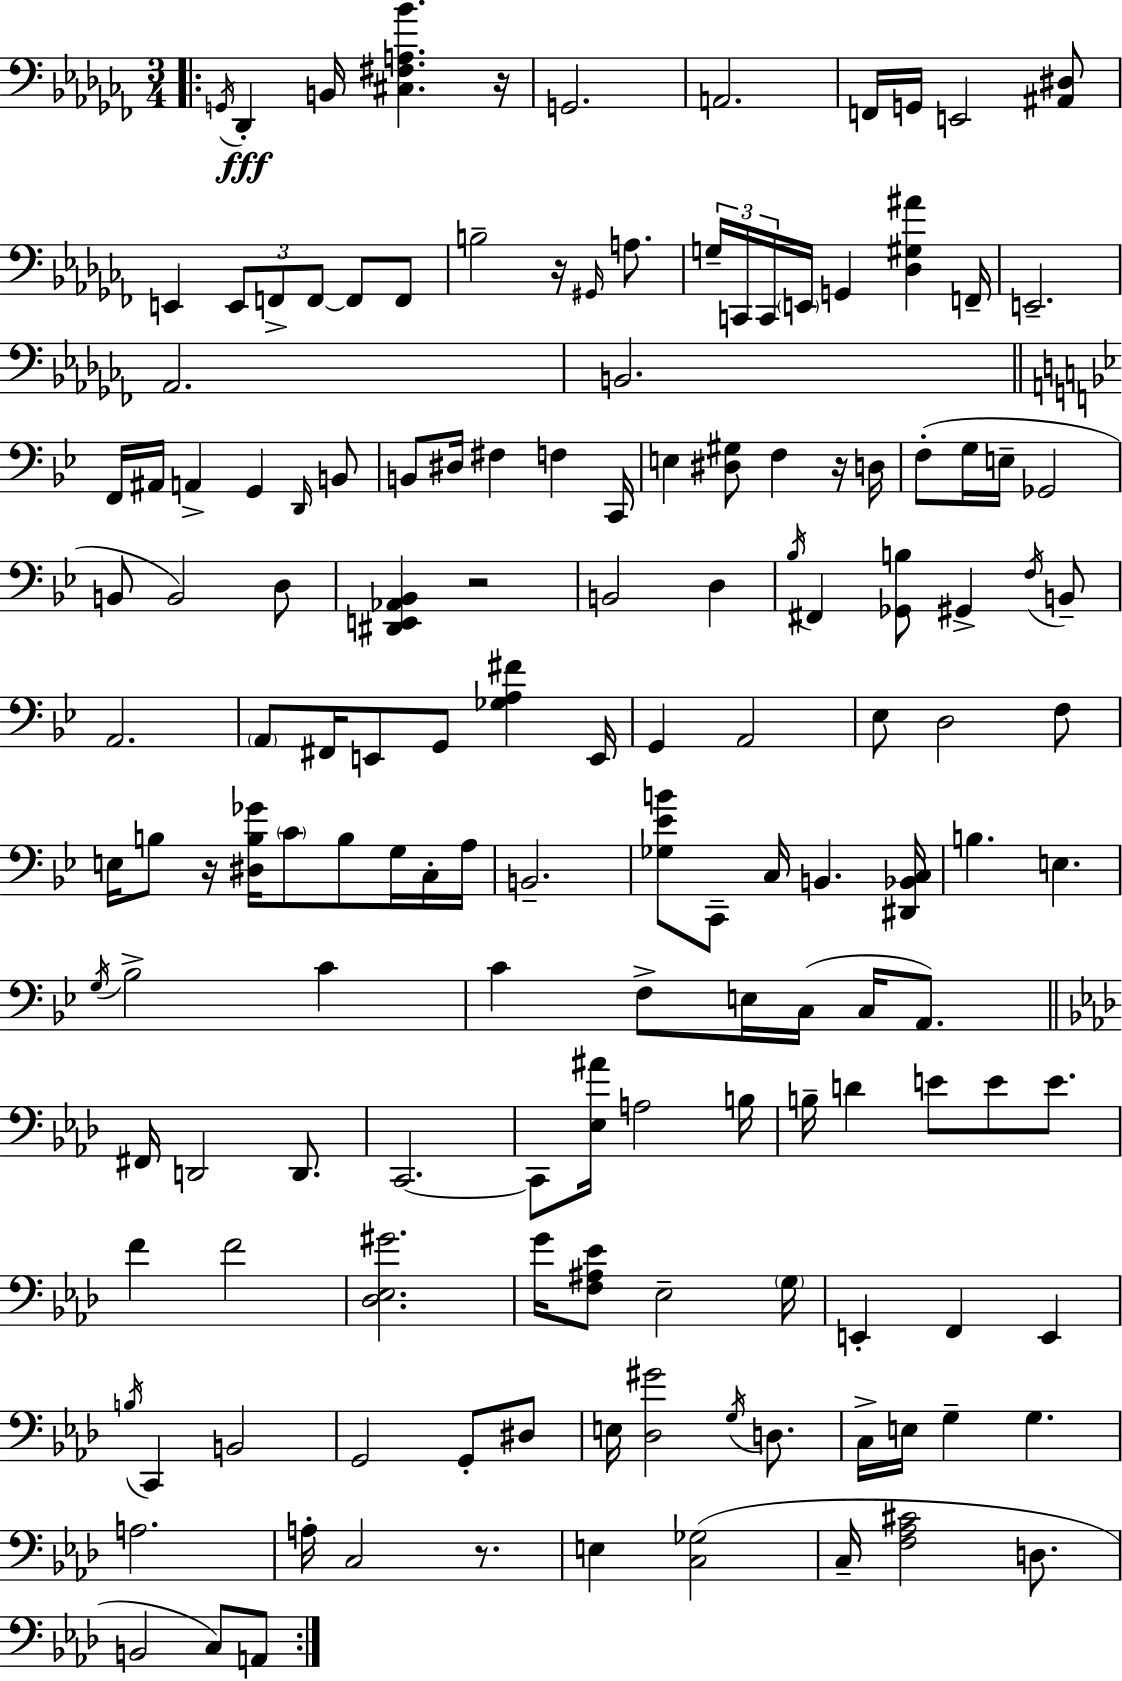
{G2/s} Db2/q B2/s [C#3,F#3,A3,Bb4]/q. R/s G2/h. A2/h. F2/s G2/s E2/h [A#2,D#3]/e E2/q 3(E2/e F2/e F2/e) F2/e F2/e B3/h R/s {G#2/s} A3/e. 3(G3/s C2/s C2/s) E2/s G2/q [Db3,G#3,A#4]/q F2/s E2/h. Ab2/h. B2/h. F2/s A#2/s A2/q G2/q {D2/s} B2/e B2/e D#3/s F#3/q F3/q C2/s E3/q [D#3,G#3]/e F3/q R/s D3/s F3/e G3/s E3/s Gb2/h B2/e B2/h D3/e [D#2,E2,Ab2,Bb2]/q R/h B2/h D3/q {Bb3/s} F#2/q [Gb2,B3]/e G#2/q {F3/s} B2/e A2/h. A2/e F#2/s E2/e G2/e [Gb3,A3,F#4]/q E2/s G2/q A2/h Eb3/e D3/h F3/e E3/s B3/e R/s [D#3,B3,Gb4]/s C4/e B3/e G3/s C3/s A3/s B2/h. [Gb3,Eb4,B4]/e C2/e C3/s B2/q. [D#2,Bb2,C3]/s B3/q. E3/q. {G3/s} Bb3/h C4/q C4/q F3/e E3/s C3/s C3/s A2/e. F#2/s D2/h D2/e. C2/h. C2/e [Eb3,A#4]/s A3/h B3/s B3/s D4/q E4/e E4/e E4/e. F4/q F4/h [Db3,Eb3,G#4]/h. G4/s [F3,A#3,Eb4]/e Eb3/h G3/s E2/q F2/q E2/q {B3/s} C2/q B2/h G2/h G2/e D#3/e E3/s [Db3,G#4]/h {G3/s} D3/e. C3/s E3/s G3/q G3/q. A3/h. A3/s C3/h R/e. E3/q [C3,Gb3]/h C3/s [F3,Ab3,C#4]/h D3/e. B2/h C3/e A2/e